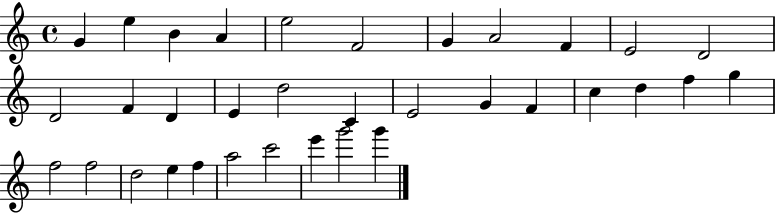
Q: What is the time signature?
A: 4/4